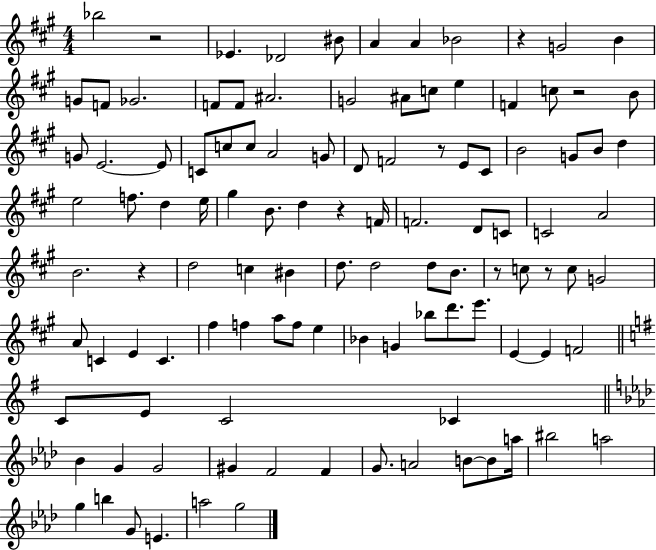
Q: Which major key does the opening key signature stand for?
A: A major